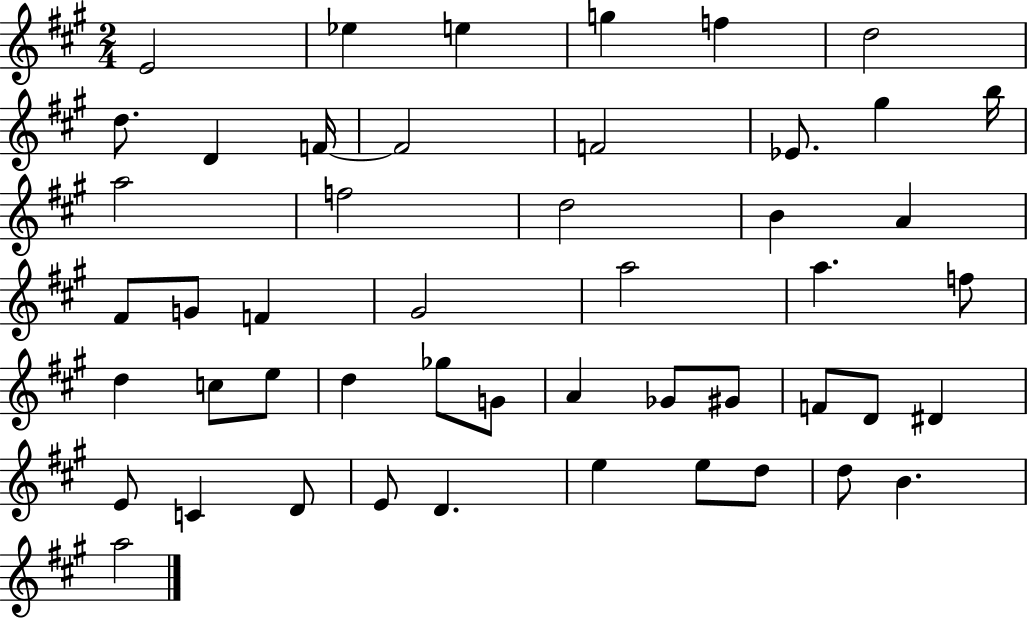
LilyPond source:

{
  \clef treble
  \numericTimeSignature
  \time 2/4
  \key a \major
  e'2 | ees''4 e''4 | g''4 f''4 | d''2 | \break d''8. d'4 f'16~ | f'2 | f'2 | ees'8. gis''4 b''16 | \break a''2 | f''2 | d''2 | b'4 a'4 | \break fis'8 g'8 f'4 | gis'2 | a''2 | a''4. f''8 | \break d''4 c''8 e''8 | d''4 ges''8 g'8 | a'4 ges'8 gis'8 | f'8 d'8 dis'4 | \break e'8 c'4 d'8 | e'8 d'4. | e''4 e''8 d''8 | d''8 b'4. | \break a''2 | \bar "|."
}